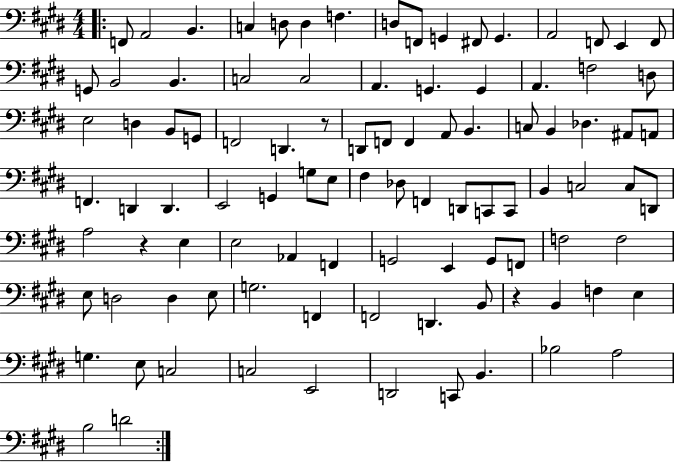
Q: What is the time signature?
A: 4/4